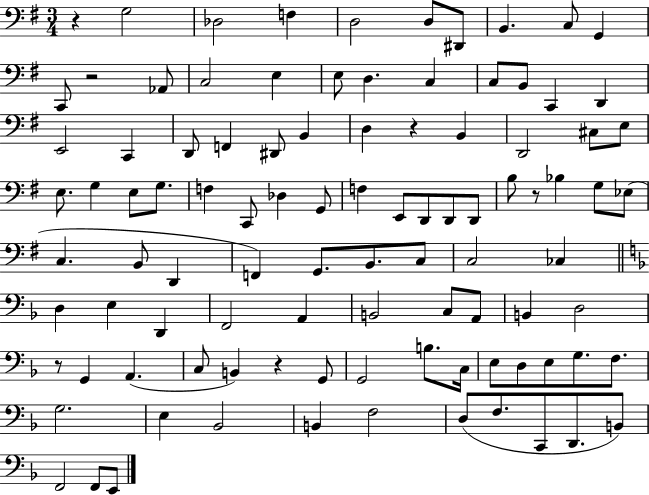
{
  \clef bass
  \numericTimeSignature
  \time 3/4
  \key g \major
  r4 g2 | des2 f4 | d2 d8 dis,8 | b,4. c8 g,4 | \break c,8 r2 aes,8 | c2 e4 | e8 d4. c4 | c8 b,8 c,4 d,4 | \break e,2 c,4 | d,8 f,4 dis,8 b,4 | d4 r4 b,4 | d,2 cis8 e8 | \break e8. g4 e8 g8. | f4 c,8 des4 g,8 | f4 e,8 d,8 d,8 d,8 | b8 r8 bes4 g8 ees8( | \break c4. b,8 d,4 | f,4) g,8. b,8. c8 | c2 ces4 | \bar "||" \break \key f \major d4 e4 d,4 | f,2 a,4 | b,2 c8 a,8 | b,4 d2 | \break r8 g,4 a,4.( | c8 b,4) r4 g,8 | g,2 b8. c16 | e8 d8 e8 g8. f8. | \break g2. | e4 bes,2 | b,4 f2 | d8( f8. c,8 d,8. b,8) | \break f,2 f,8 e,8 | \bar "|."
}